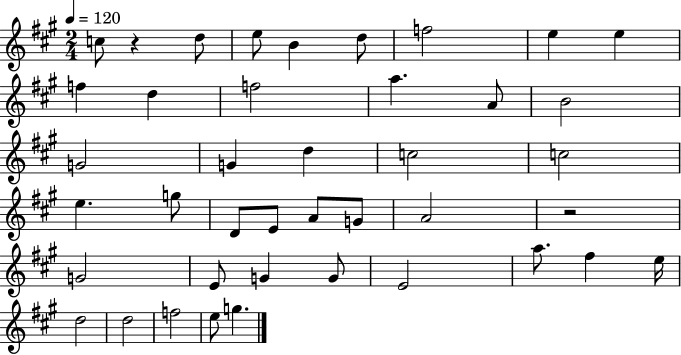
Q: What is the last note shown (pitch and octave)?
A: G5